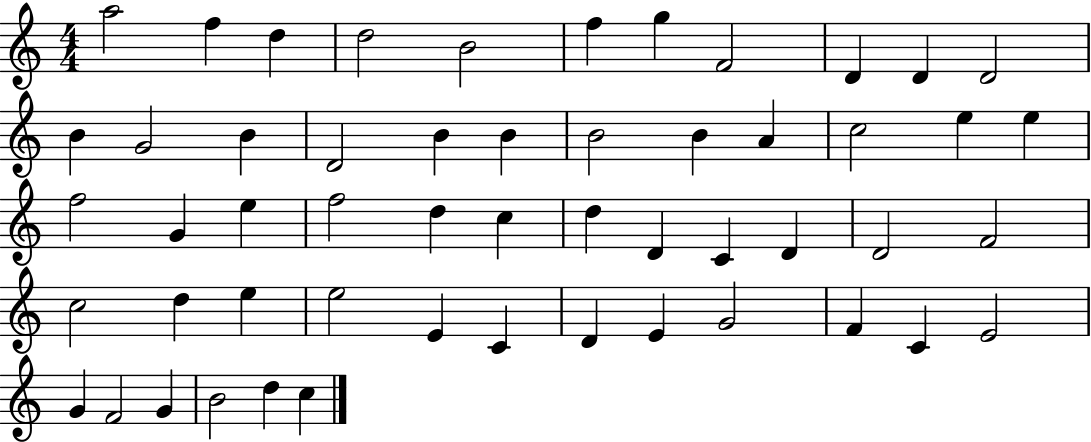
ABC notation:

X:1
T:
M:4/4
L:1/8
K:C
a4 f2 d2 | d4 B4 | f2 g2 F4 | D2 D2 D4 |
B2 G4 B2 | D4 B2 B2 | B4 B2 A2 | c4 e2 e2 |
f4 G2 e2 | f4 d2 c2 | d2 D2 C2 D2 | D4 F4 |
c4 d2 e2 | e4 E2 C2 | D2 E2 G4 | F2 C2 E4 |
G2 F4 G2 | B4 d2 c2 |]